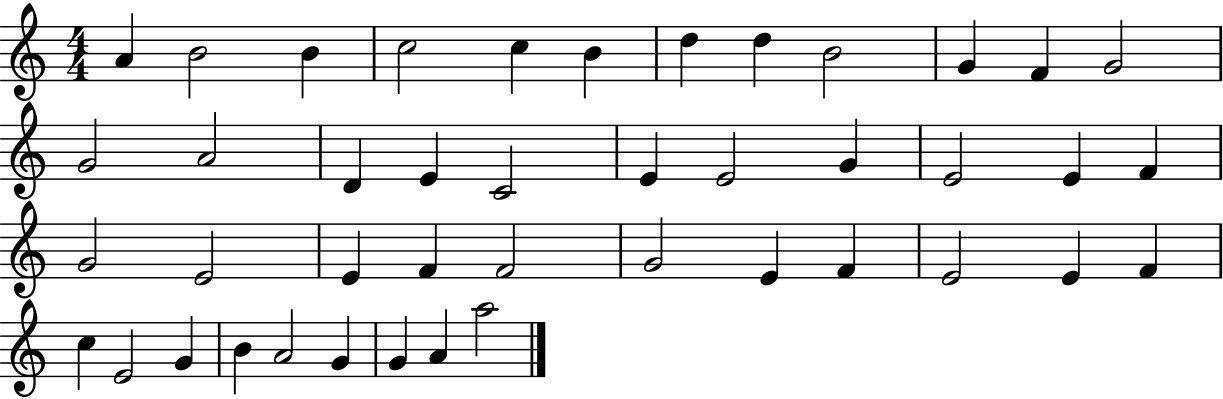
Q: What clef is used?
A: treble